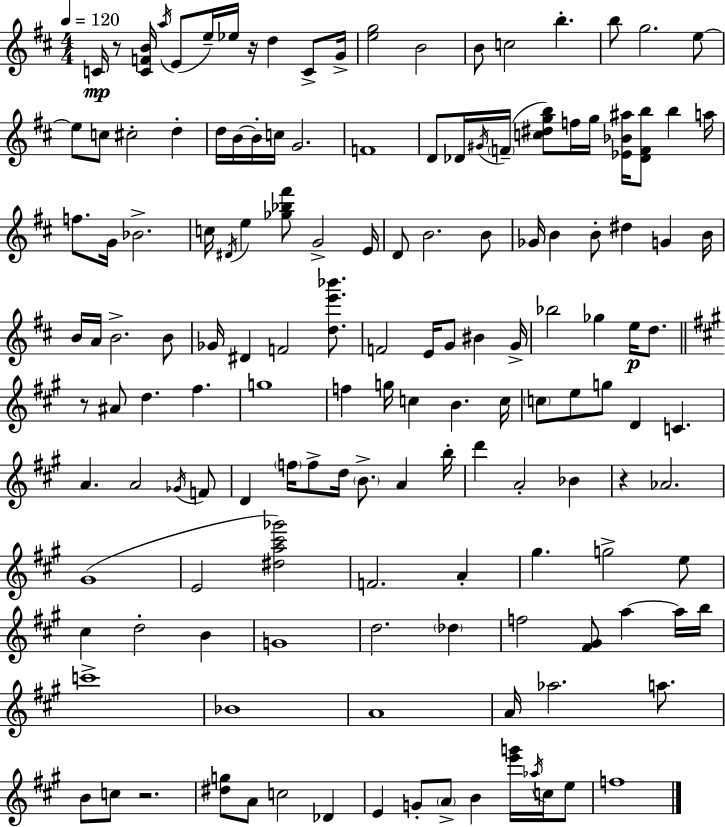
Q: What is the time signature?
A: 4/4